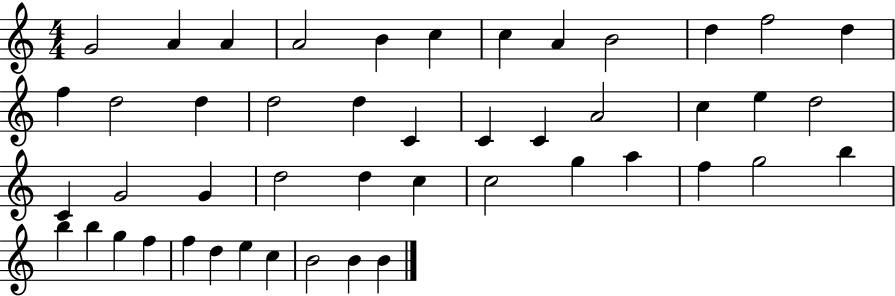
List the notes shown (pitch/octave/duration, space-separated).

G4/h A4/q A4/q A4/h B4/q C5/q C5/q A4/q B4/h D5/q F5/h D5/q F5/q D5/h D5/q D5/h D5/q C4/q C4/q C4/q A4/h C5/q E5/q D5/h C4/q G4/h G4/q D5/h D5/q C5/q C5/h G5/q A5/q F5/q G5/h B5/q B5/q B5/q G5/q F5/q F5/q D5/q E5/q C5/q B4/h B4/q B4/q